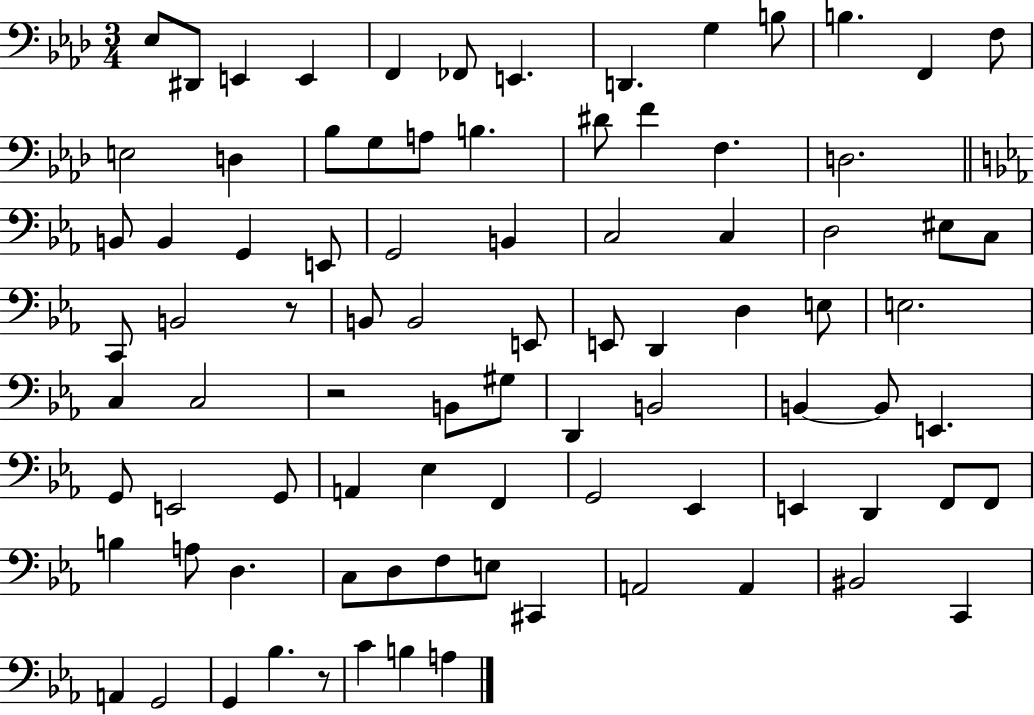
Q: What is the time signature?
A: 3/4